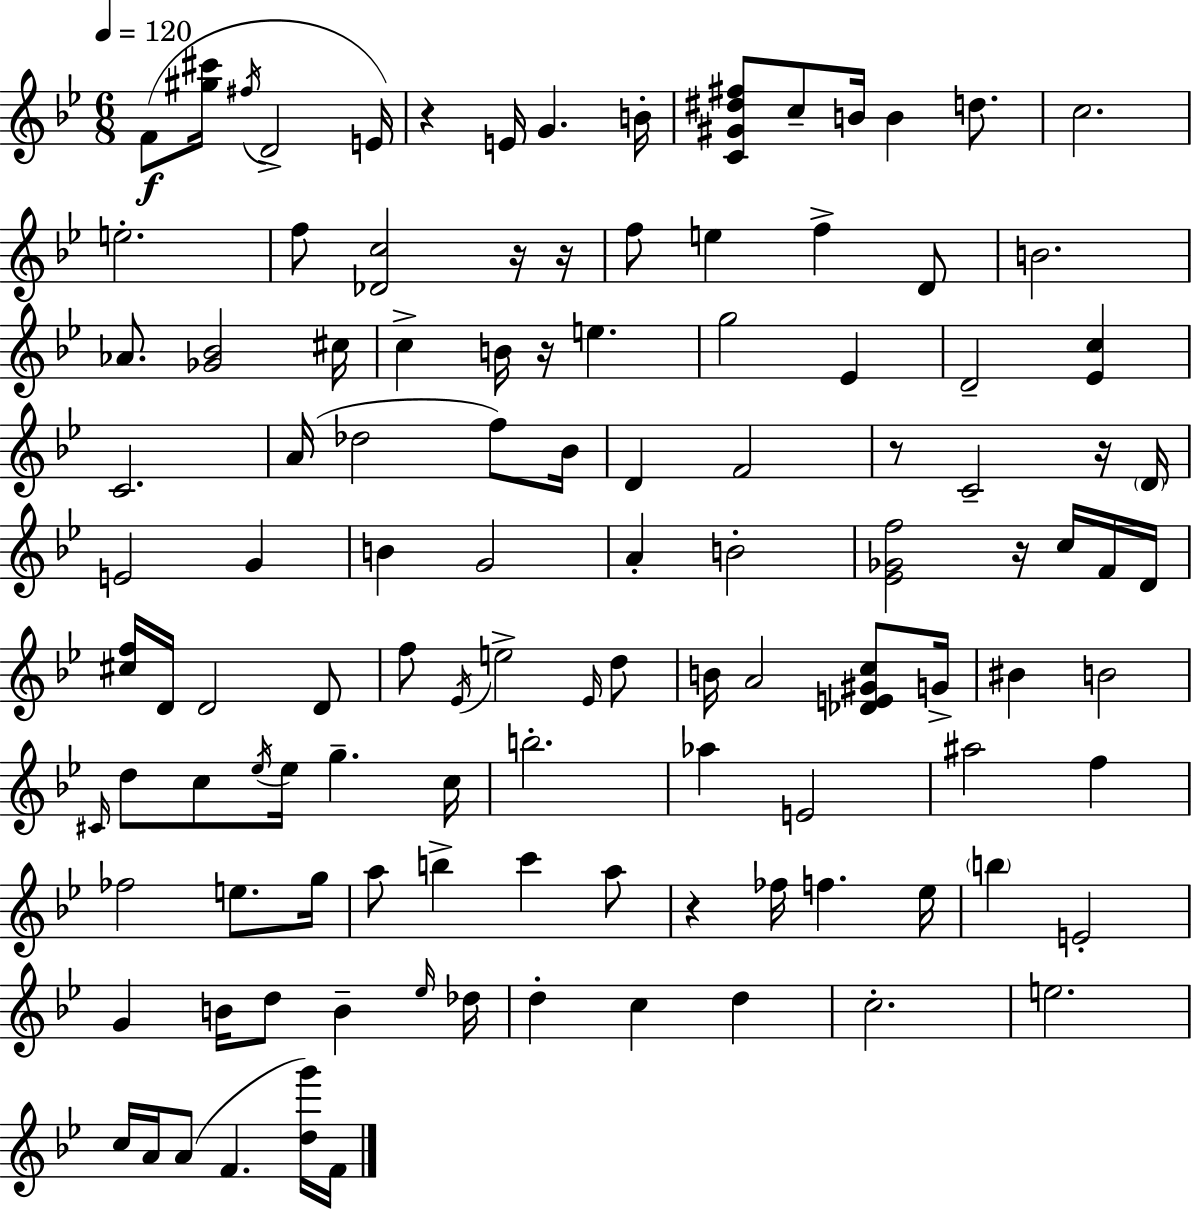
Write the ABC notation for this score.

X:1
T:
M:6/8
L:1/8
Q:1/4=120
K:Gm
(!f!F [^g^c']/2 {/^f/2} !accent!D4 =E/2) | z2 =E/2 G3 .=B/2 | [C^G^d^f] !tenuto!c =B/2 =B2 =d3/2 | c6 |
.=e6 | f [_Dc]4 z/2 z/2 | f =e2 !accent!f2 D | =B6 |
_A3/2 [_GB]4 ^c/2 | !accent!c2 =B/2 z/2 =e3 | g4 E2 | !tenuto!D4 [Ec]2 |
C6 | (A/2 _d4 f) B/2 | D2 F4 | z !tenuto!C4 z/2 D/2 |
=E4 G2 | =B2 G4 | .A2 .=B4 | [E_Gf]4 z/2 c/2 F/2 D/2 |
[^cf]/2 D/2 D4 D | f {/E/2} !accent!=e4 {_E/2} d | =B/2 A4 [_D=E^Gc] !accent!=G/2 | ^B2 =B4 |
{^C/2} d =c {/e/2} e/2 !tenuto!g3 =c/2 | .=b6 | _a2 =E4 | ^a4 f2 |
_f4 =e3/2 g/2 | a !accent!=b2 c'2 a | z2 _f/2 =f3 e/2 | =b2 .=E4 |
G2 =B/2 d !tenuto!=B2 {e/2} _d/2 | .d2 c2 d2 | .c6 | =e6 |
c/2 A/2 (A F3 [dg']/2) F/2 |]